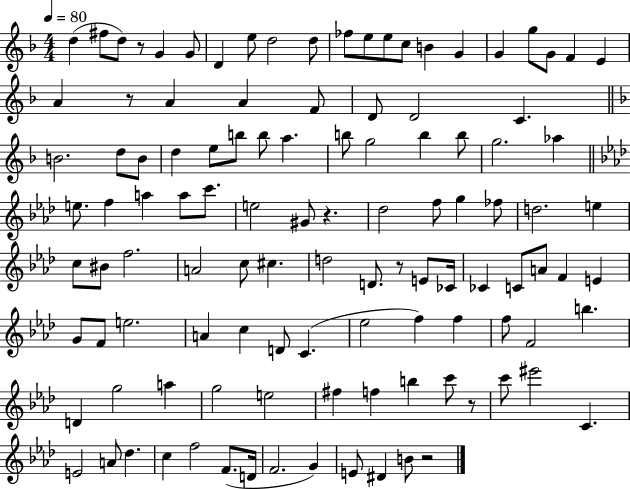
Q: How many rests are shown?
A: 6